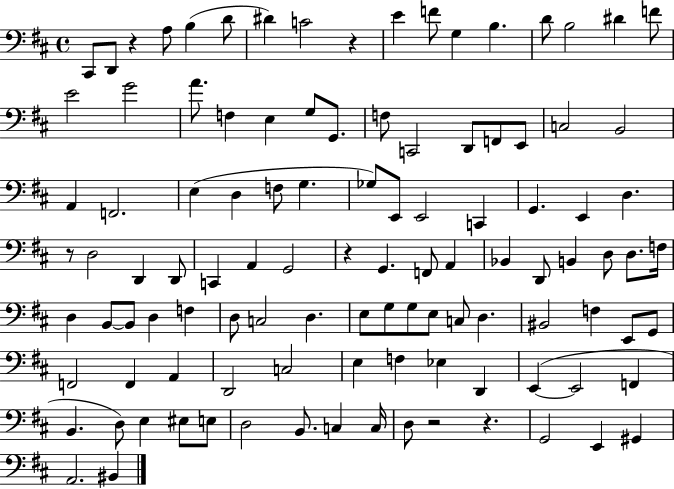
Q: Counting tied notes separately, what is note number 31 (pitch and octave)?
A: F2